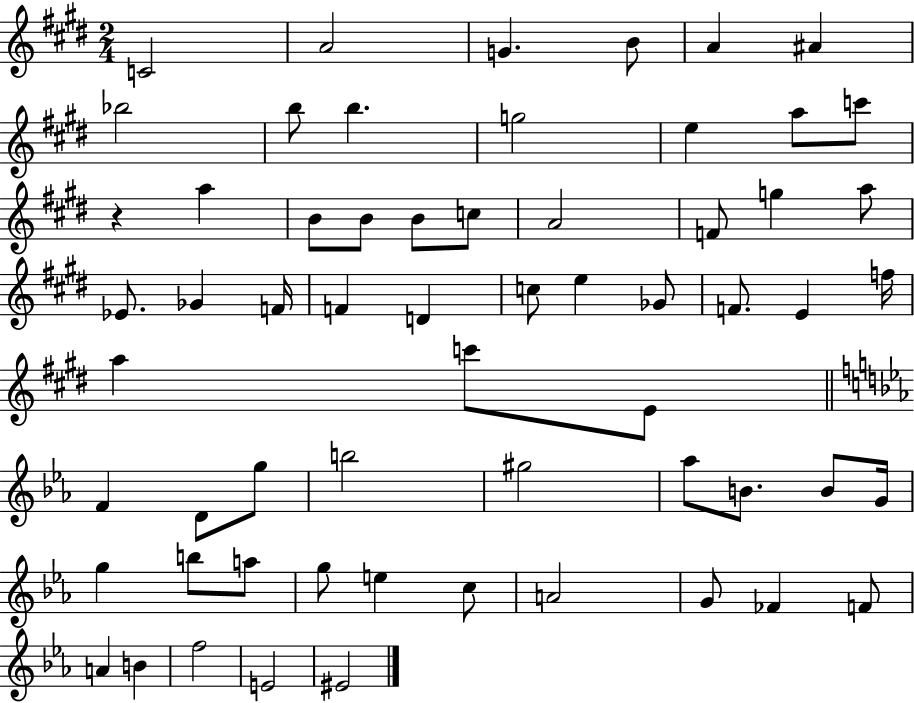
C4/h A4/h G4/q. B4/e A4/q A#4/q Bb5/h B5/e B5/q. G5/h E5/q A5/e C6/e R/q A5/q B4/e B4/e B4/e C5/e A4/h F4/e G5/q A5/e Eb4/e. Gb4/q F4/s F4/q D4/q C5/e E5/q Gb4/e F4/e. E4/q F5/s A5/q C6/e E4/e F4/q D4/e G5/e B5/h G#5/h Ab5/e B4/e. B4/e G4/s G5/q B5/e A5/e G5/e E5/q C5/e A4/h G4/e Fb4/q F4/e A4/q B4/q F5/h E4/h E#4/h